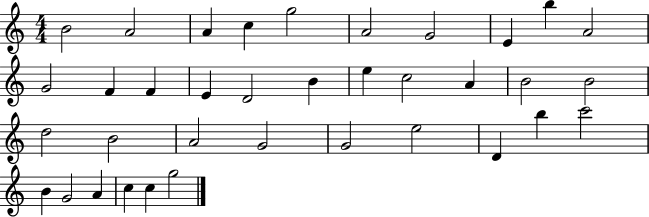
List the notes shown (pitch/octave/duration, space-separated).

B4/h A4/h A4/q C5/q G5/h A4/h G4/h E4/q B5/q A4/h G4/h F4/q F4/q E4/q D4/h B4/q E5/q C5/h A4/q B4/h B4/h D5/h B4/h A4/h G4/h G4/h E5/h D4/q B5/q C6/h B4/q G4/h A4/q C5/q C5/q G5/h